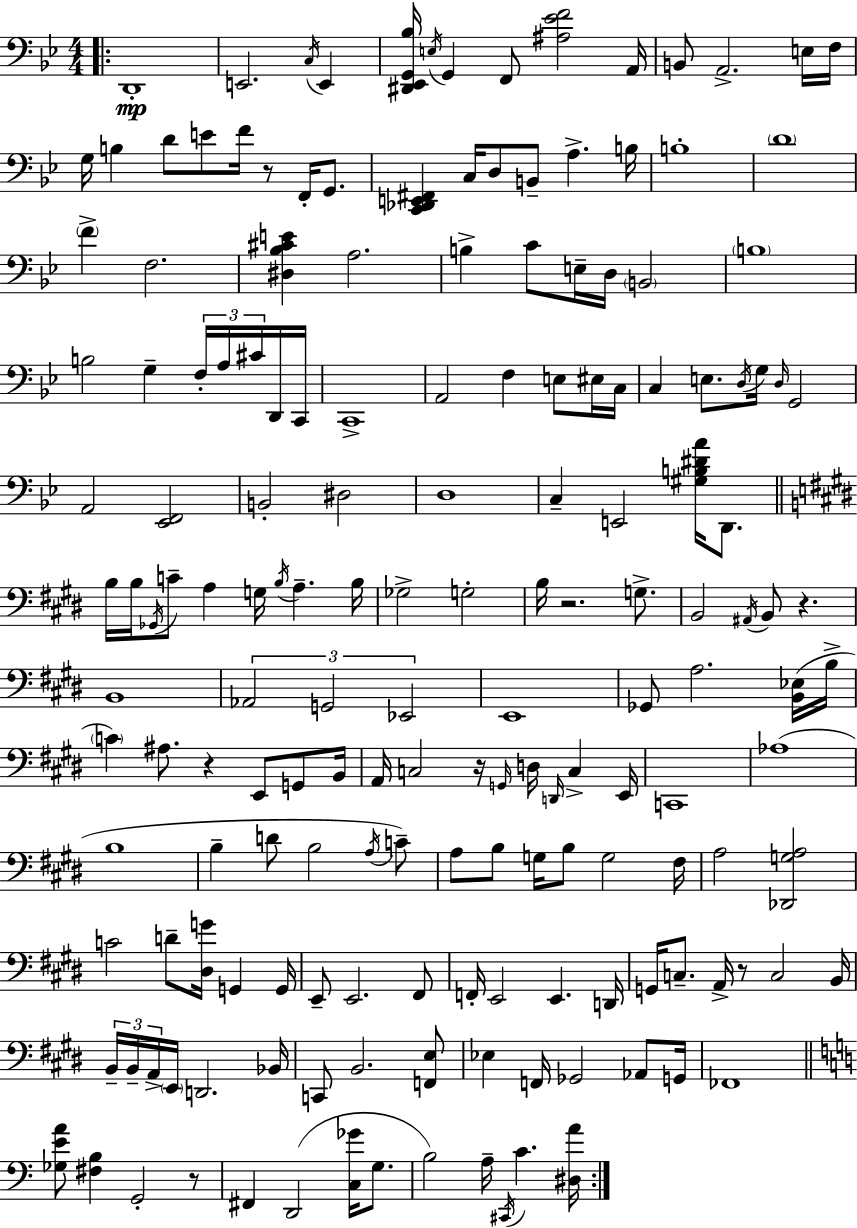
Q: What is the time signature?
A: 4/4